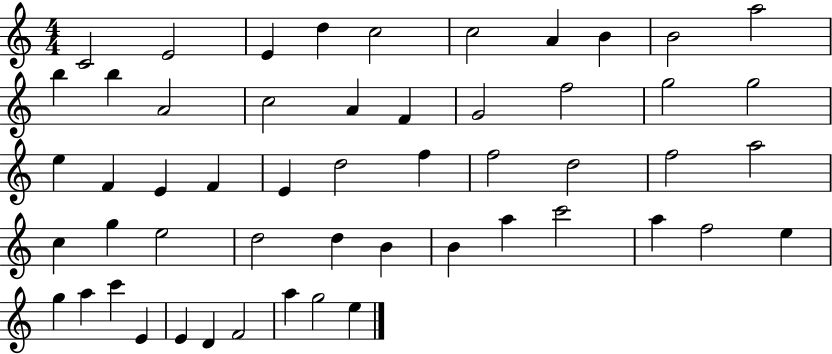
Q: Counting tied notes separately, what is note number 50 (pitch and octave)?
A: F4